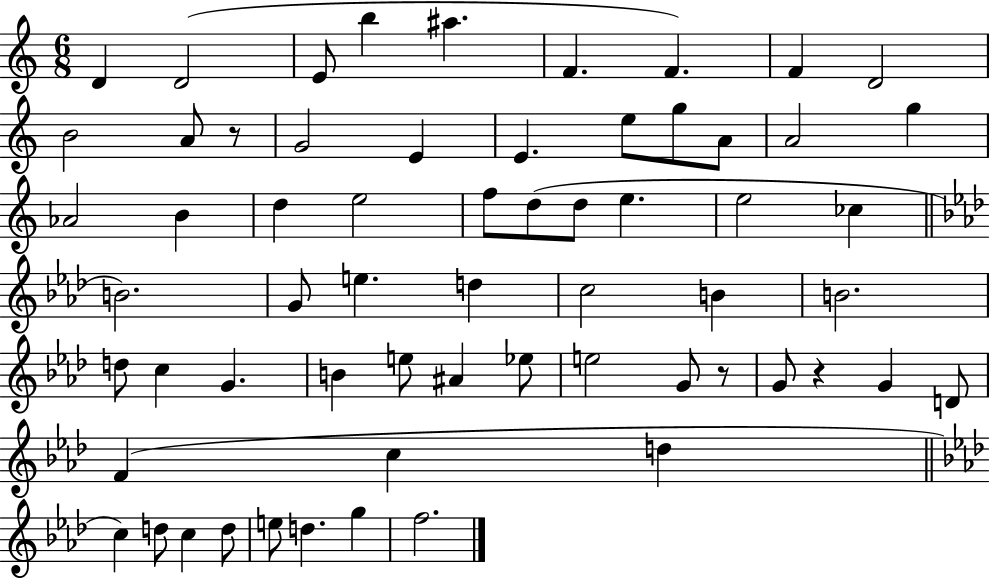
D4/q D4/h E4/e B5/q A#5/q. F4/q. F4/q. F4/q D4/h B4/h A4/e R/e G4/h E4/q E4/q. E5/e G5/e A4/e A4/h G5/q Ab4/h B4/q D5/q E5/h F5/e D5/e D5/e E5/q. E5/h Cb5/q B4/h. G4/e E5/q. D5/q C5/h B4/q B4/h. D5/e C5/q G4/q. B4/q E5/e A#4/q Eb5/e E5/h G4/e R/e G4/e R/q G4/q D4/e F4/q C5/q D5/q C5/q D5/e C5/q D5/e E5/e D5/q. G5/q F5/h.